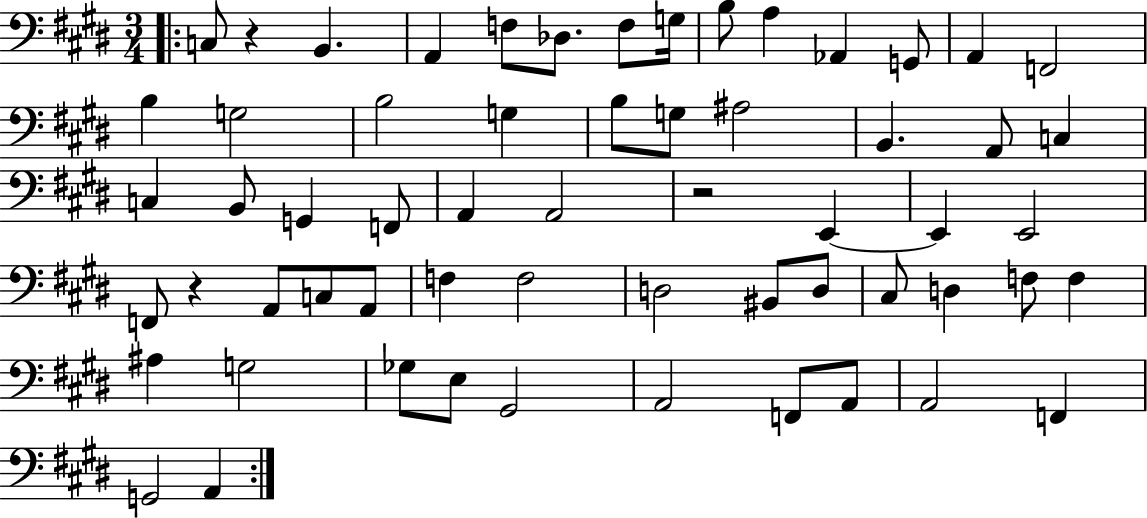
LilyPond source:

{
  \clef bass
  \numericTimeSignature
  \time 3/4
  \key e \major
  \repeat volta 2 { \bar ".|:" c8 r4 b,4. | a,4 f8 des8. f8 g16 | b8 a4 aes,4 g,8 | a,4 f,2 | \break b4 g2 | b2 g4 | b8 g8 ais2 | b,4. a,8 c4 | \break c4 b,8 g,4 f,8 | a,4 a,2 | r2 e,4~ | e,4 e,2 | \break f,8 r4 a,8 c8 a,8 | f4 f2 | d2 bis,8 d8 | cis8 d4 f8 f4 | \break ais4 g2 | ges8 e8 gis,2 | a,2 f,8 a,8 | a,2 f,4 | \break g,2 a,4 | }
}